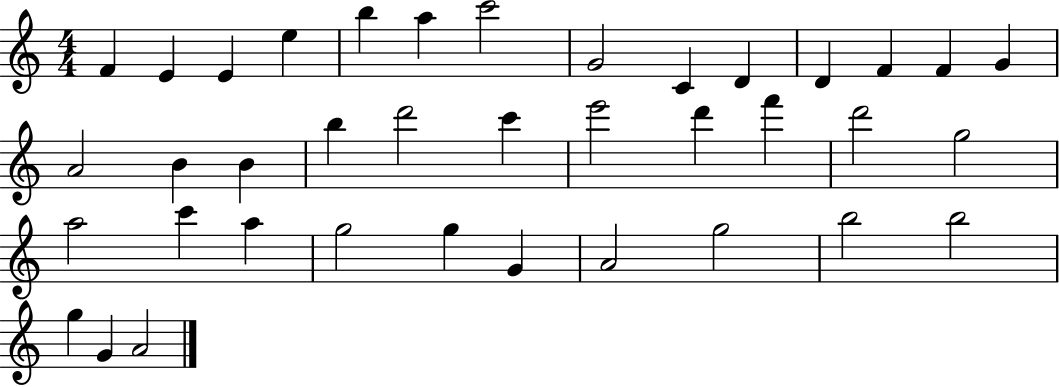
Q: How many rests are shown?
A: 0